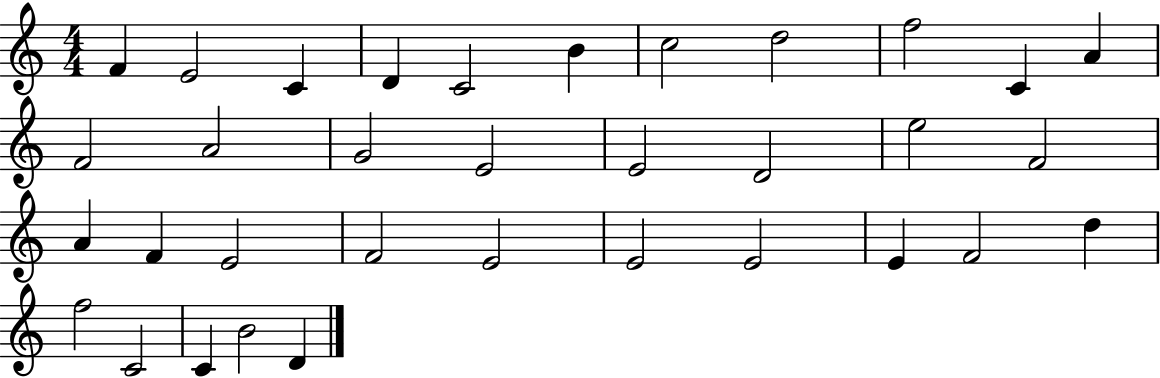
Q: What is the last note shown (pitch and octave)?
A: D4